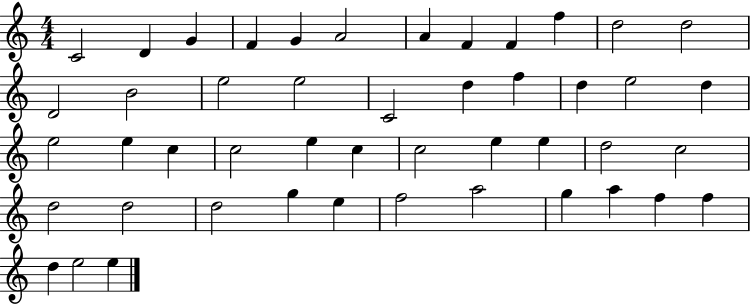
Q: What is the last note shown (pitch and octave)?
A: E5